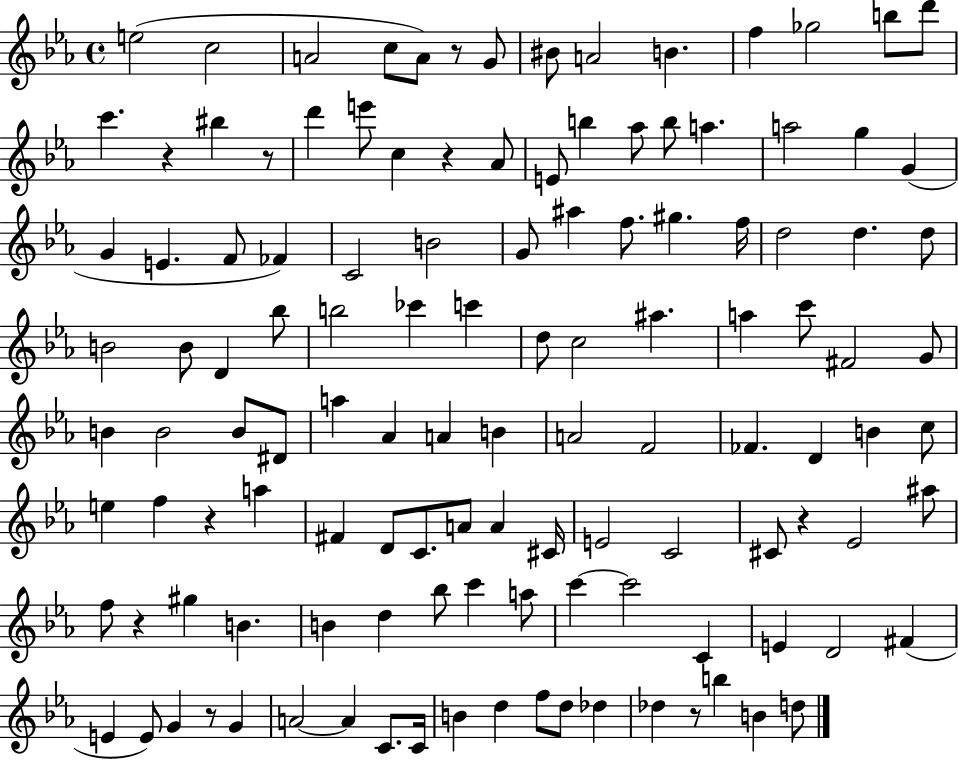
{
  \clef treble
  \time 4/4
  \defaultTimeSignature
  \key ees \major
  e''2( c''2 | a'2 c''8 a'8) r8 g'8 | bis'8 a'2 b'4. | f''4 ges''2 b''8 d'''8 | \break c'''4. r4 bis''4 r8 | d'''4 e'''8 c''4 r4 aes'8 | e'8 b''4 aes''8 b''8 a''4. | a''2 g''4 g'4( | \break g'4 e'4. f'8 fes'4) | c'2 b'2 | g'8 ais''4 f''8. gis''4. f''16 | d''2 d''4. d''8 | \break b'2 b'8 d'4 bes''8 | b''2 ces'''4 c'''4 | d''8 c''2 ais''4. | a''4 c'''8 fis'2 g'8 | \break b'4 b'2 b'8 dis'8 | a''4 aes'4 a'4 b'4 | a'2 f'2 | fes'4. d'4 b'4 c''8 | \break e''4 f''4 r4 a''4 | fis'4 d'8 c'8. a'8 a'4 cis'16 | e'2 c'2 | cis'8 r4 ees'2 ais''8 | \break f''8 r4 gis''4 b'4. | b'4 d''4 bes''8 c'''4 a''8 | c'''4~ c'''2 c'4 | e'4 d'2 fis'4( | \break e'4 e'8) g'4 r8 g'4 | a'2~ a'4 c'8. c'16 | b'4 d''4 f''8 d''8 des''4 | des''4 r8 b''4 b'4 d''8 | \break \bar "|."
}